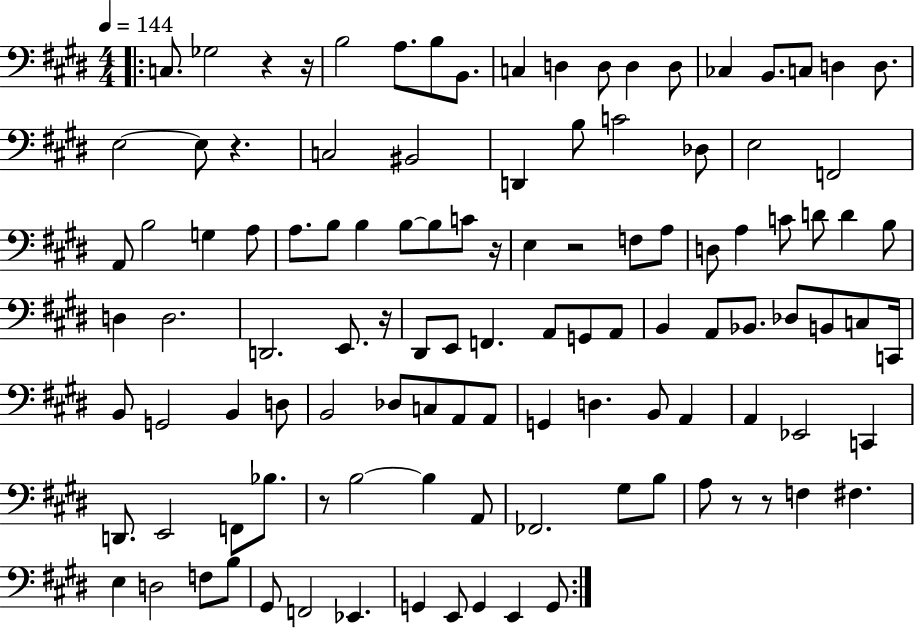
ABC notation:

X:1
T:
M:4/4
L:1/8
Q:1/4=144
K:E clef=bass
|: =C,3/2 _G,4 z2 z/2 | B,4 A,3/2 B, B,,3/2 | =C,2 =D,2 =D, =D,2 =D, | _C,2 B,,3/2 =C, =D,2 =D,3/2 |
E,4- E, z3 | =C,4 ^B,,4 | =D,,2 B, =C4 _D, | E,4 =F,,4 |
A,, B,4 =G,2 A, | A,3/2 B, B,2 B,- B, =C z/2 | E,2 z4 =F, A, | =D, A,2 =C =D =D2 B, |
=D,2 =D,6 | =D,,6 E,,3/2 z/2 | D,, E,, =F,,3 A,, =G,, A,, | B,,2 A,, _B,,3/2 _D, =B,, =C, =C,,/2 |
B,, =G,,4 B,,2 =D, | B,,4 _D, =C, A,, A,, | =G,,2 =D,3 B,, A,,2 | A,,2 _E,,4 =C,,2 |
=D,,3/2 E,,4 =F,, _B,3/2 | z B,4- B,2 A,, | _F,,6 G, B, | A, z z =F,2 ^F,3 |
E,2 =D,4 =F, B, | G,, =F,,4 _E,,3 | =G,,2 E,, =G,,2 E,,2 =G,, :|